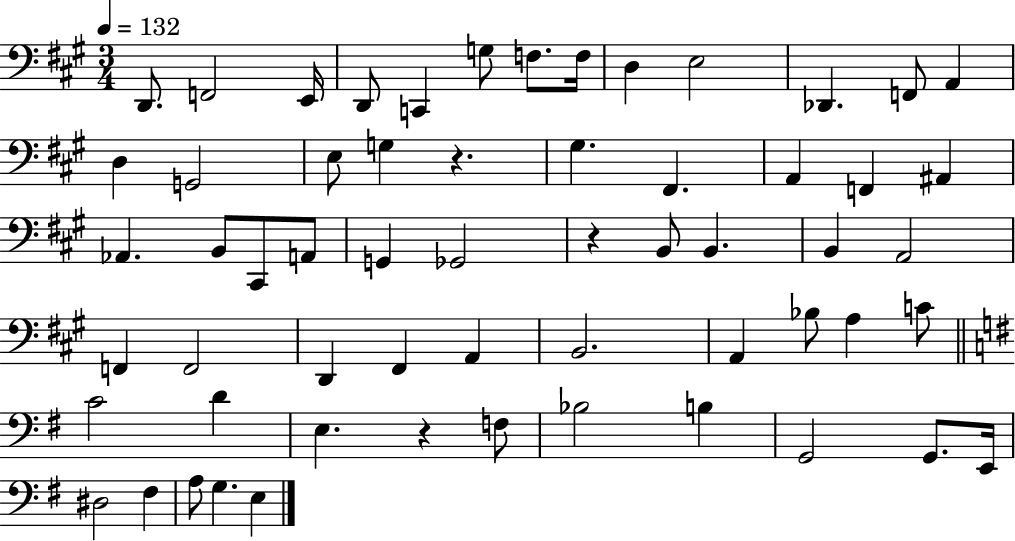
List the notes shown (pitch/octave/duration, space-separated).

D2/e. F2/h E2/s D2/e C2/q G3/e F3/e. F3/s D3/q E3/h Db2/q. F2/e A2/q D3/q G2/h E3/e G3/q R/q. G#3/q. F#2/q. A2/q F2/q A#2/q Ab2/q. B2/e C#2/e A2/e G2/q Gb2/h R/q B2/e B2/q. B2/q A2/h F2/q F2/h D2/q F#2/q A2/q B2/h. A2/q Bb3/e A3/q C4/e C4/h D4/q E3/q. R/q F3/e Bb3/h B3/q G2/h G2/e. E2/s D#3/h F#3/q A3/e G3/q. E3/q